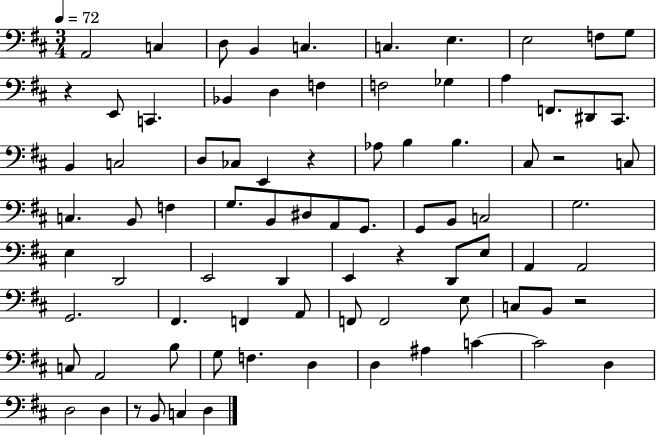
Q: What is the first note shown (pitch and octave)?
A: A2